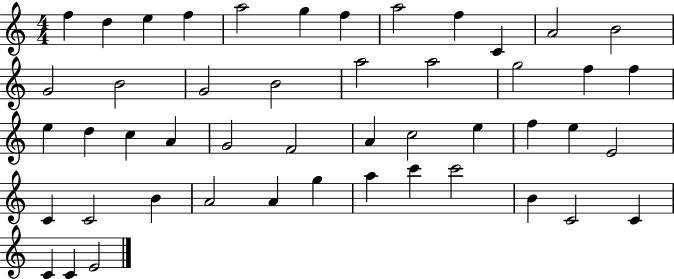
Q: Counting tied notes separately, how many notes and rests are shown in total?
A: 48